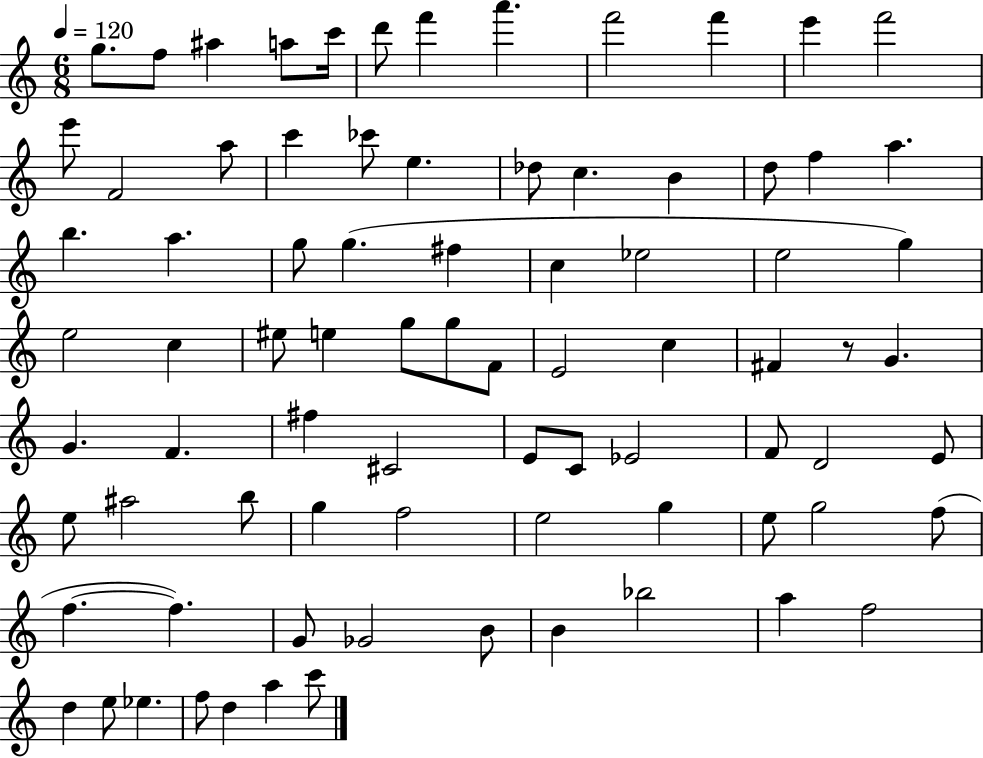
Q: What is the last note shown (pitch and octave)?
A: C6